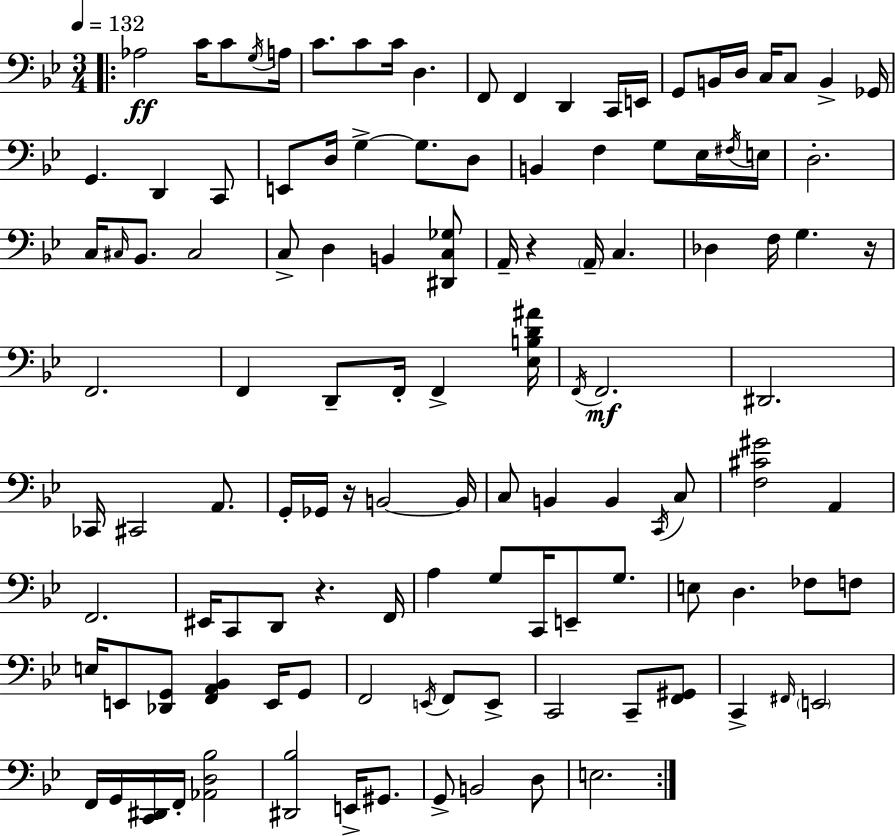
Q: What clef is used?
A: bass